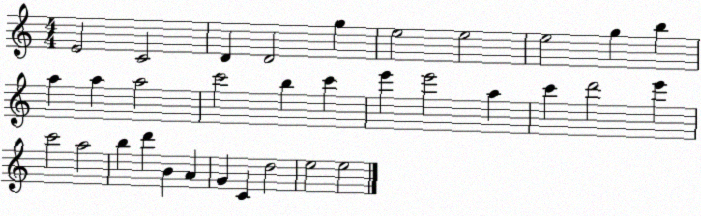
X:1
T:
M:4/4
L:1/8
K:C
E4 C4 | D2 D4 g2 | e4 e4 | e4 g2 b2 |
a2 a2 a4 | c'4 b2 c'2 | e'2 e'4 a2 | c'2 d'4 e'2 |
c'4 a4 | b2 d'2 B2 A2 | G2 C2 d4 | e4 e4 |]